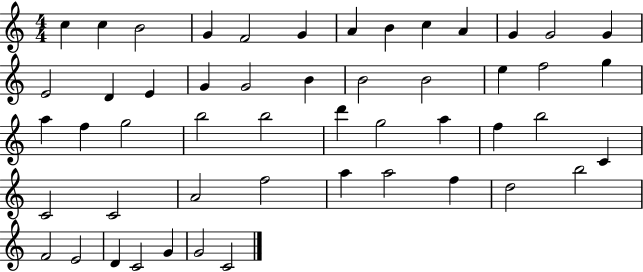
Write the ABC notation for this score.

X:1
T:
M:4/4
L:1/8
K:C
c2 c2 B4 | G2 F4 G2 | A2 B2 c2 A2 | G2 G4 G2 |
E4 D2 E2 | G2 G4 B2 | B4 B4 | e2 f4 g2 |
a2 f2 g4 | b4 b4 | d'2 g4 a2 | f2 b4 C2 |
C4 C4 | A4 f4 | a2 a4 f2 | d4 b4 |
F4 E4 | D2 C4 G2 | G4 C4 |]